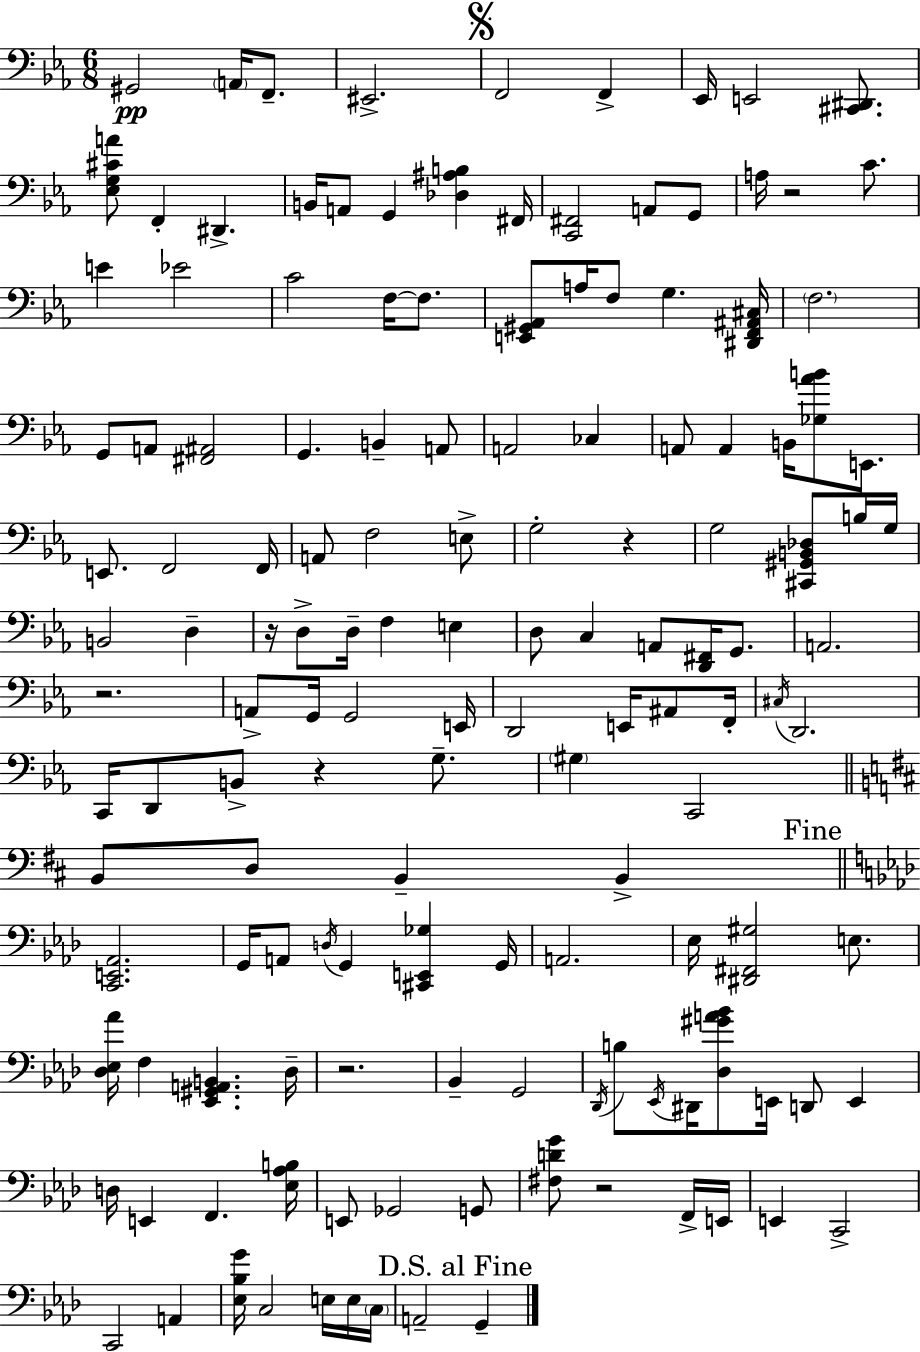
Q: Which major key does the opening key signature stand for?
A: Eb major